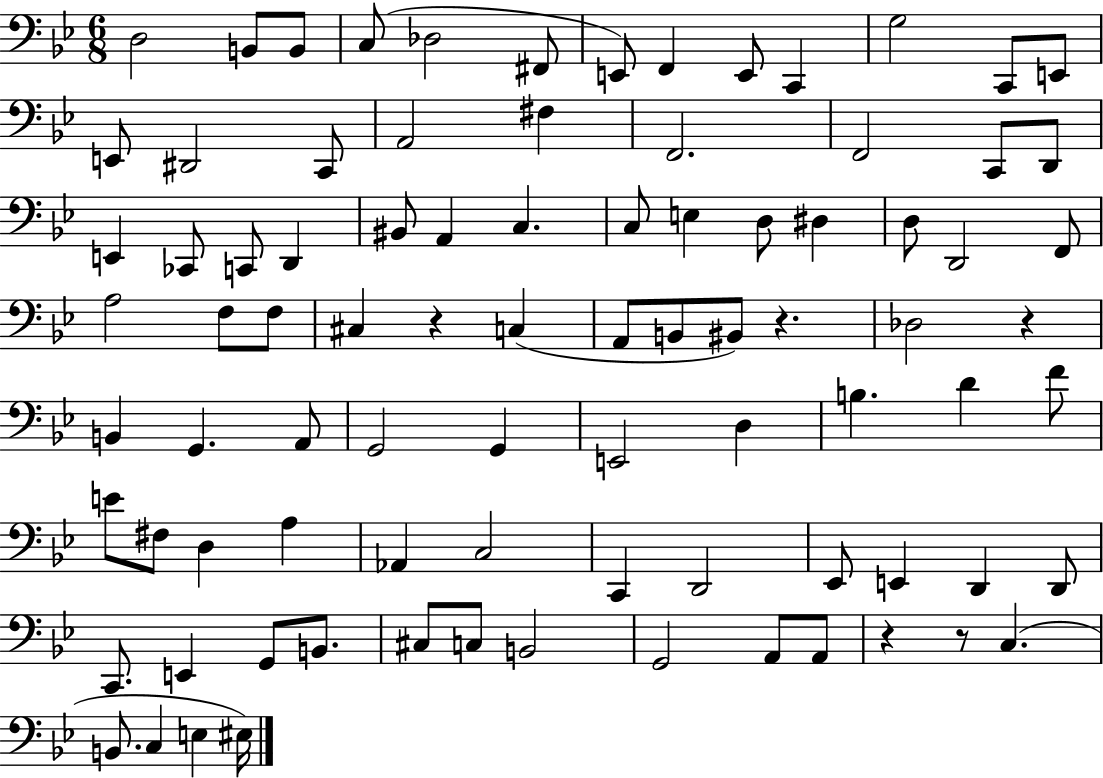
D3/h B2/e B2/e C3/e Db3/h F#2/e E2/e F2/q E2/e C2/q G3/h C2/e E2/e E2/e D#2/h C2/e A2/h F#3/q F2/h. F2/h C2/e D2/e E2/q Cb2/e C2/e D2/q B#2/e A2/q C3/q. C3/e E3/q D3/e D#3/q D3/e D2/h F2/e A3/h F3/e F3/e C#3/q R/q C3/q A2/e B2/e B#2/e R/q. Db3/h R/q B2/q G2/q. A2/e G2/h G2/q E2/h D3/q B3/q. D4/q F4/e E4/e F#3/e D3/q A3/q Ab2/q C3/h C2/q D2/h Eb2/e E2/q D2/q D2/e C2/e. E2/q G2/e B2/e. C#3/e C3/e B2/h G2/h A2/e A2/e R/q R/e C3/q. B2/e. C3/q E3/q E#3/s